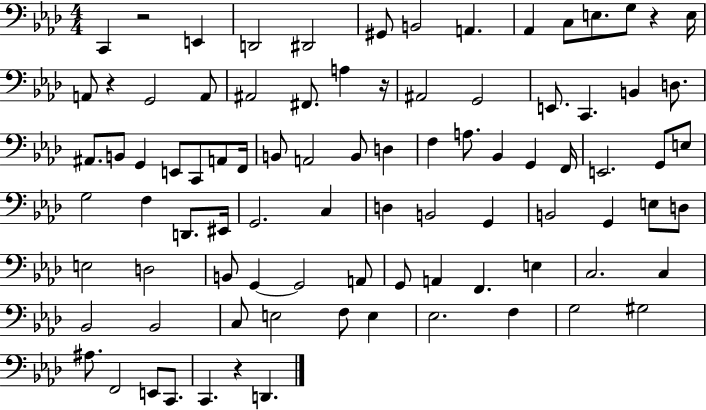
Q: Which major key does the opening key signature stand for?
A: Ab major